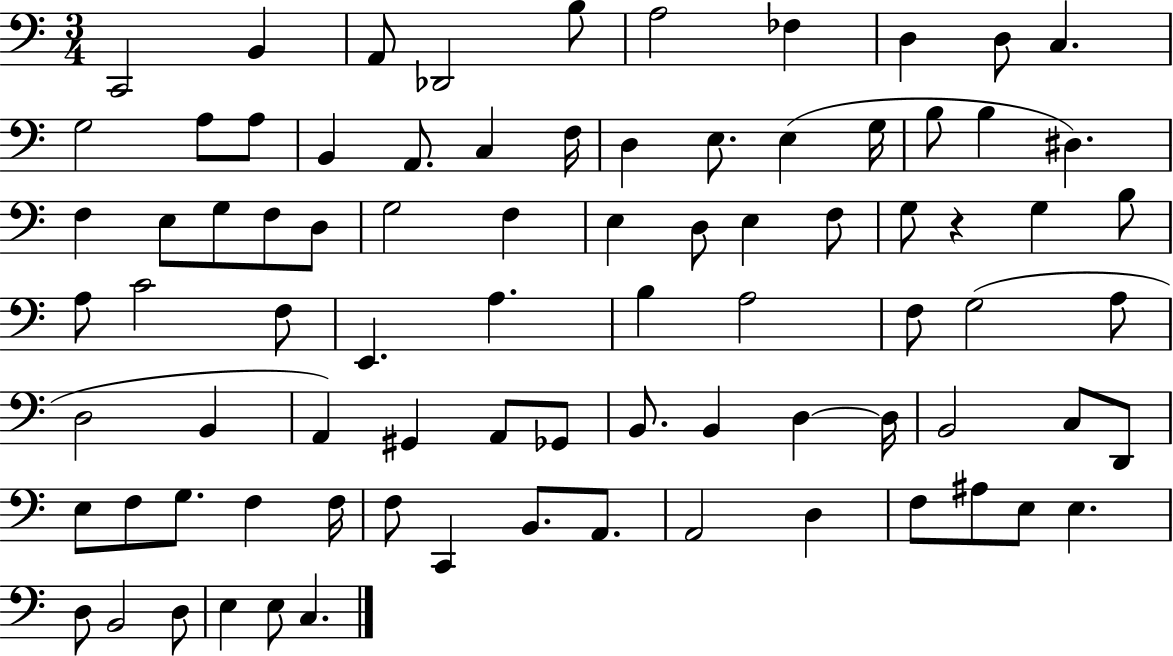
X:1
T:
M:3/4
L:1/8
K:C clef=bass
C,,4 B,,2 | A,, _D,,4 B, | A,4 _F,2 | D,2 D, C,3 |
G,4 A, A, | B,,2 A,,3/2 C,2 F,/2 | D,2 E,3/2 (E,2 G,/2 | B, B,2 ^D,3) |
F,2 E, G, F, D, | G,4 F,2 | E,2 D, E,2 F, | G, z2 G,2 B, |
A, C4 F, | E,,3 A,3 | B,2 A,4 | F, (G,4 A, |
D,4 B,,2 | A,,2) ^G,,2 A,, _G,, | B,,3/2 B,,2 D,2- D,/2 | B,,4 C, D,, |
E, F, G,3/2 F,2 F,/2 | F, C,,2 B,,3/2 A,,3/2 | A,,4 D,2 | F, ^A, E, E,3 |
D, B,,4 D, | E,2 E, C,3 |]